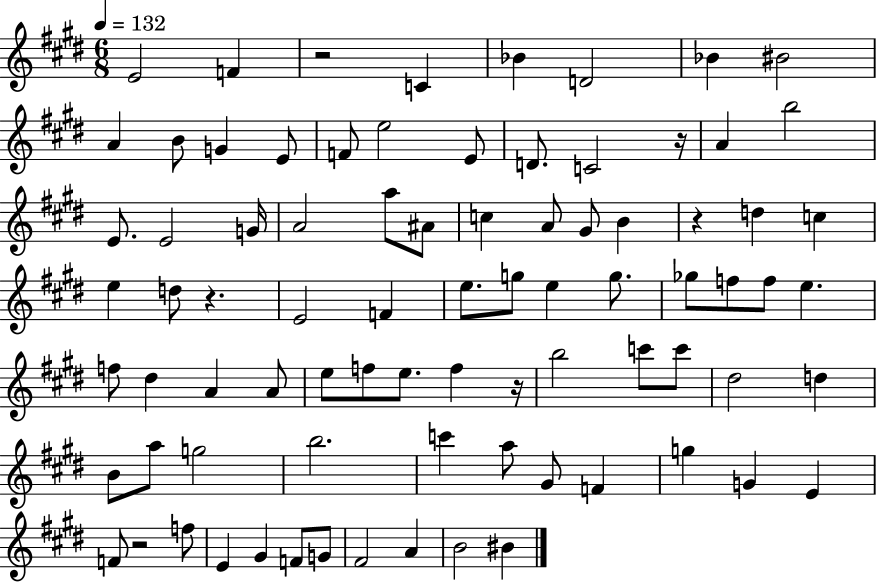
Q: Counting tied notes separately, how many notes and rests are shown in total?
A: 82